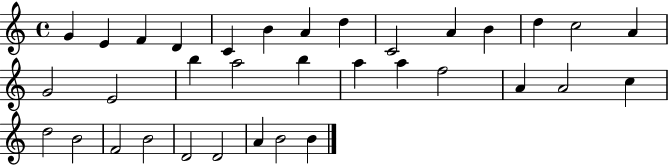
{
  \clef treble
  \time 4/4
  \defaultTimeSignature
  \key c \major
  g'4 e'4 f'4 d'4 | c'4 b'4 a'4 d''4 | c'2 a'4 b'4 | d''4 c''2 a'4 | \break g'2 e'2 | b''4 a''2 b''4 | a''4 a''4 f''2 | a'4 a'2 c''4 | \break d''2 b'2 | f'2 b'2 | d'2 d'2 | a'4 b'2 b'4 | \break \bar "|."
}